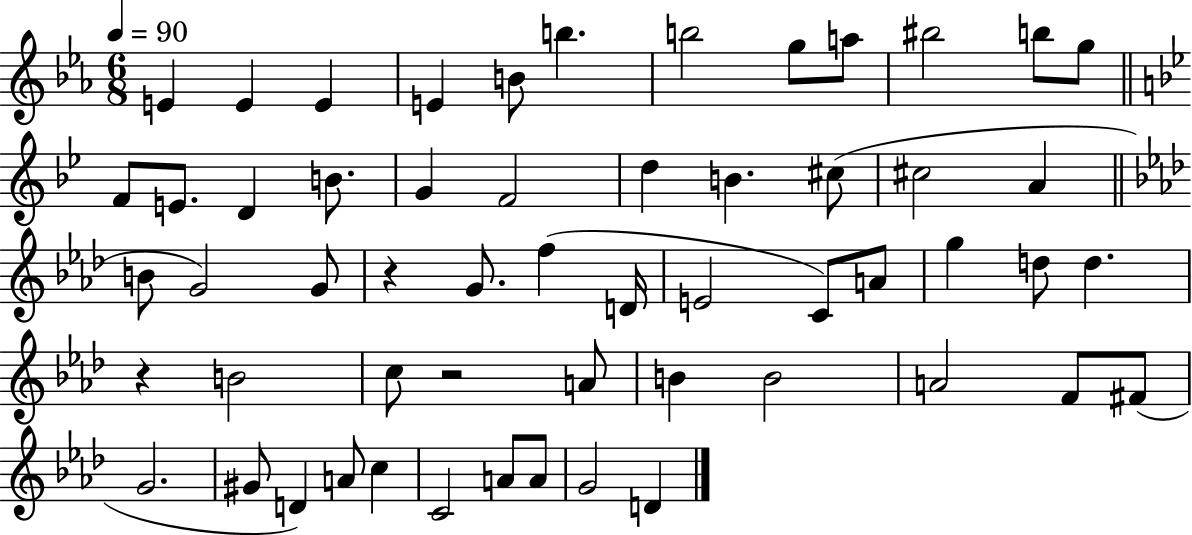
{
  \clef treble
  \numericTimeSignature
  \time 6/8
  \key ees \major
  \tempo 4 = 90
  e'4 e'4 e'4 | e'4 b'8 b''4. | b''2 g''8 a''8 | bis''2 b''8 g''8 | \break \bar "||" \break \key bes \major f'8 e'8. d'4 b'8. | g'4 f'2 | d''4 b'4. cis''8( | cis''2 a'4 | \break \bar "||" \break \key aes \major b'8 g'2) g'8 | r4 g'8. f''4( d'16 | e'2 c'8) a'8 | g''4 d''8 d''4. | \break r4 b'2 | c''8 r2 a'8 | b'4 b'2 | a'2 f'8 fis'8( | \break g'2. | gis'8 d'4) a'8 c''4 | c'2 a'8 a'8 | g'2 d'4 | \break \bar "|."
}